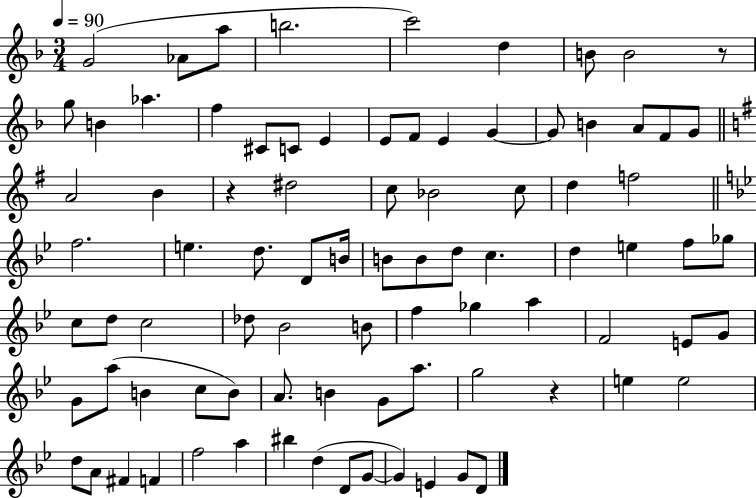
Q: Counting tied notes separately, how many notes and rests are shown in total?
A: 86